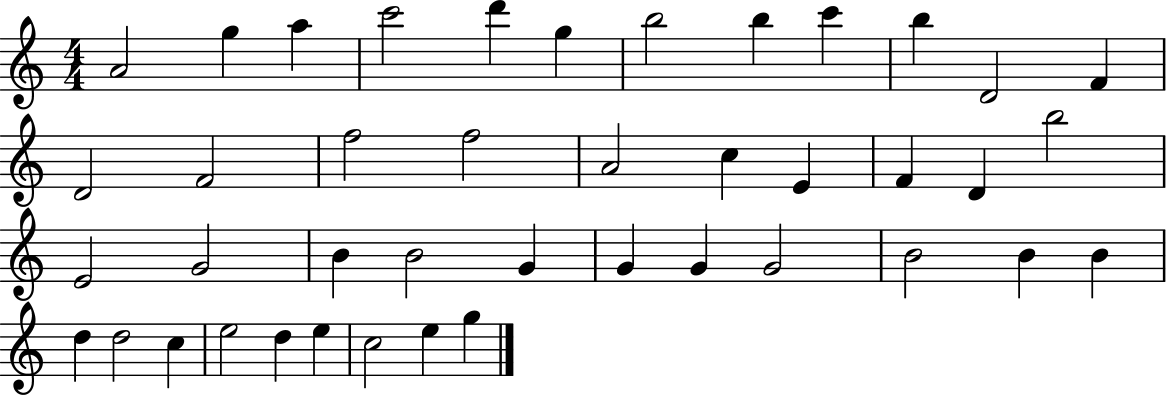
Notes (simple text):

A4/h G5/q A5/q C6/h D6/q G5/q B5/h B5/q C6/q B5/q D4/h F4/q D4/h F4/h F5/h F5/h A4/h C5/q E4/q F4/q D4/q B5/h E4/h G4/h B4/q B4/h G4/q G4/q G4/q G4/h B4/h B4/q B4/q D5/q D5/h C5/q E5/h D5/q E5/q C5/h E5/q G5/q